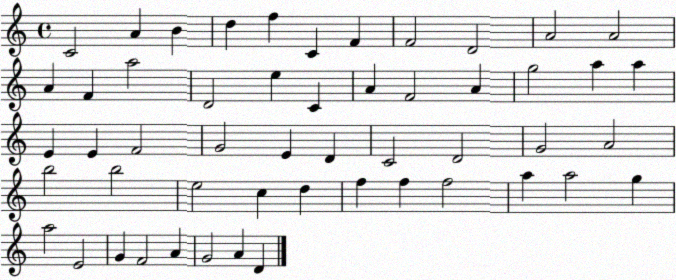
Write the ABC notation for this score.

X:1
T:
M:C
L:1/8
K:C
C4 A2 B2 | d2 f2 C2 F2 | F4 D4 | A4 A4 |
A2 F2 a4 | D4 e2 C2 | A2 F4 A2 | g4 a2 a2 |
E2 E2 F4 | G4 E2 D2 | C4 D4 | G4 A4 |
b4 b4 | e4 c2 d2 | f2 f2 f4 | a2 a4 g2 |
a4 E4 | G2 F4 A2 | G4 A2 D2 |]